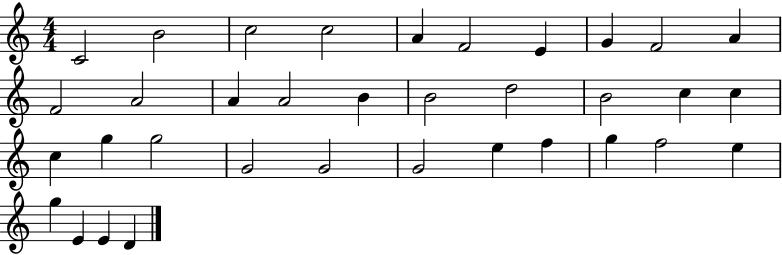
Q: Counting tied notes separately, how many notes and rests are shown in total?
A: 35